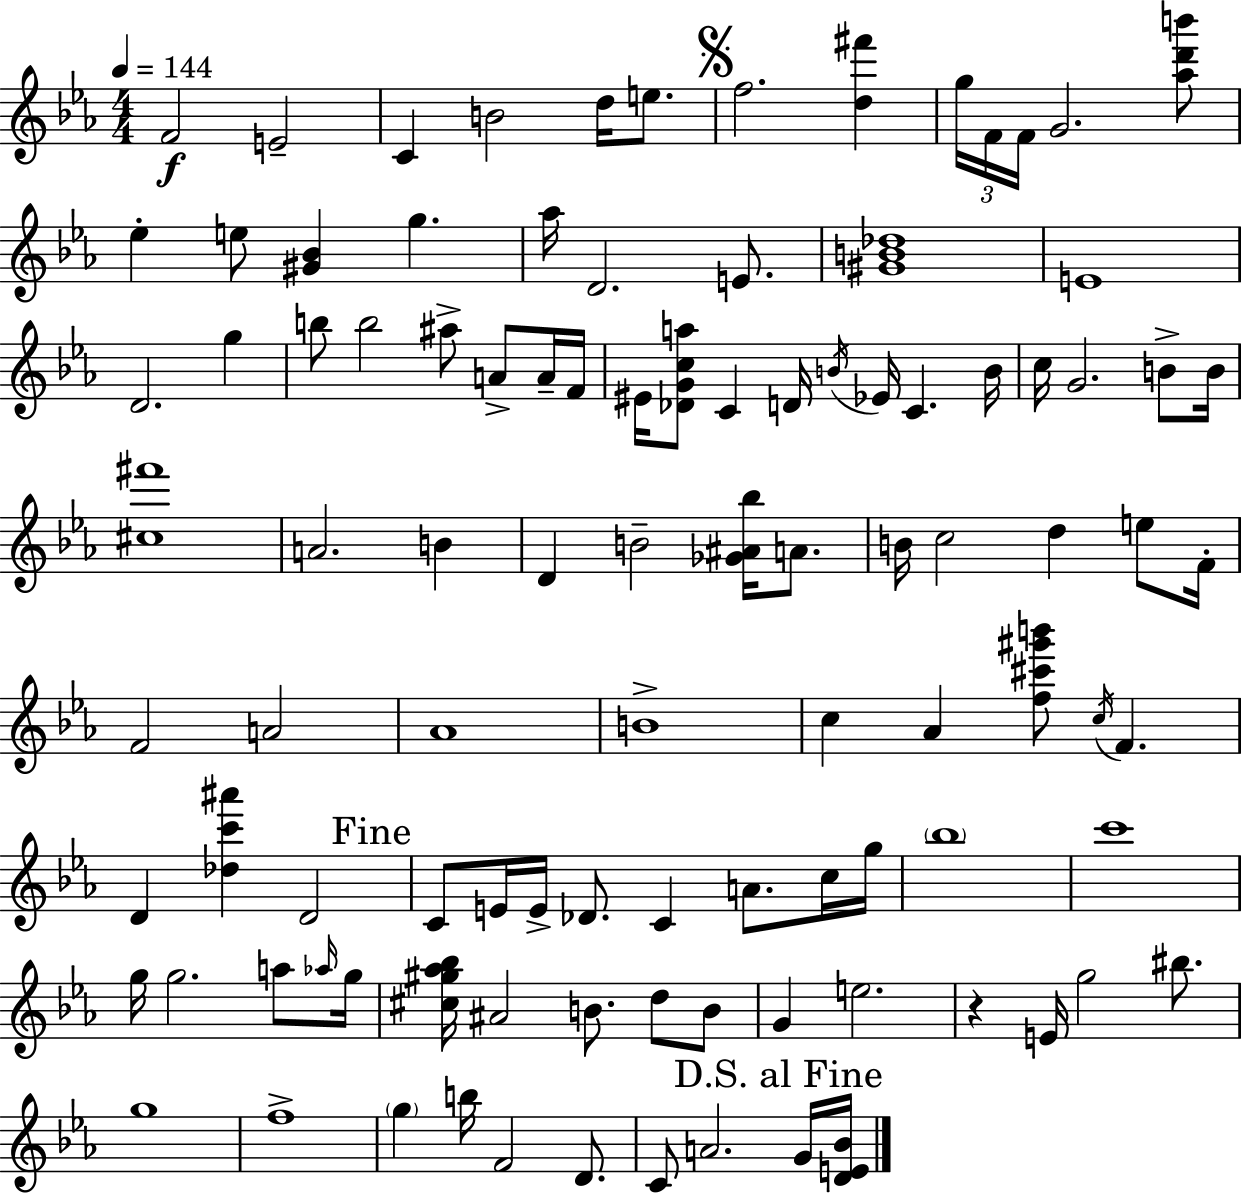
F4/h E4/h C4/q B4/h D5/s E5/e. F5/h. [D5,F#6]/q 3(G5/s F4/s F4/s) G4/h. [Ab5,D6,B6]/e Eb5/q E5/e [G#4,Bb4]/q G5/q. Ab5/s D4/h. E4/e. [G#4,B4,Db5]/w E4/w D4/h. G5/q B5/e B5/h A#5/e A4/e A4/s F4/s E#4/s [Db4,G4,C5,A5]/e C4/q D4/s {B4/s} Eb4/s C4/q. B4/s C5/s G4/h. B4/e B4/s [C#5,F#6]/w A4/h. B4/q D4/q B4/h [Gb4,A#4,Bb5]/s A4/e. B4/s C5/h D5/q E5/e F4/s F4/h A4/h Ab4/w B4/w C5/q Ab4/q [F5,C#6,G#6,B6]/e {C5/s} F4/q. D4/q [Db5,C6,A#6]/q D4/h C4/e E4/s E4/s Db4/e. C4/q A4/e. C5/s G5/s Bb5/w C6/w G5/s G5/h. A5/e {Ab5/s} G5/s [C#5,G#5,Ab5,Bb5]/s A#4/h B4/e. D5/e B4/e G4/q E5/h. R/q E4/s G5/h B#5/e. G5/w F5/w G5/q B5/s F4/h D4/e. C4/e A4/h. G4/s [D4,E4,Bb4]/s